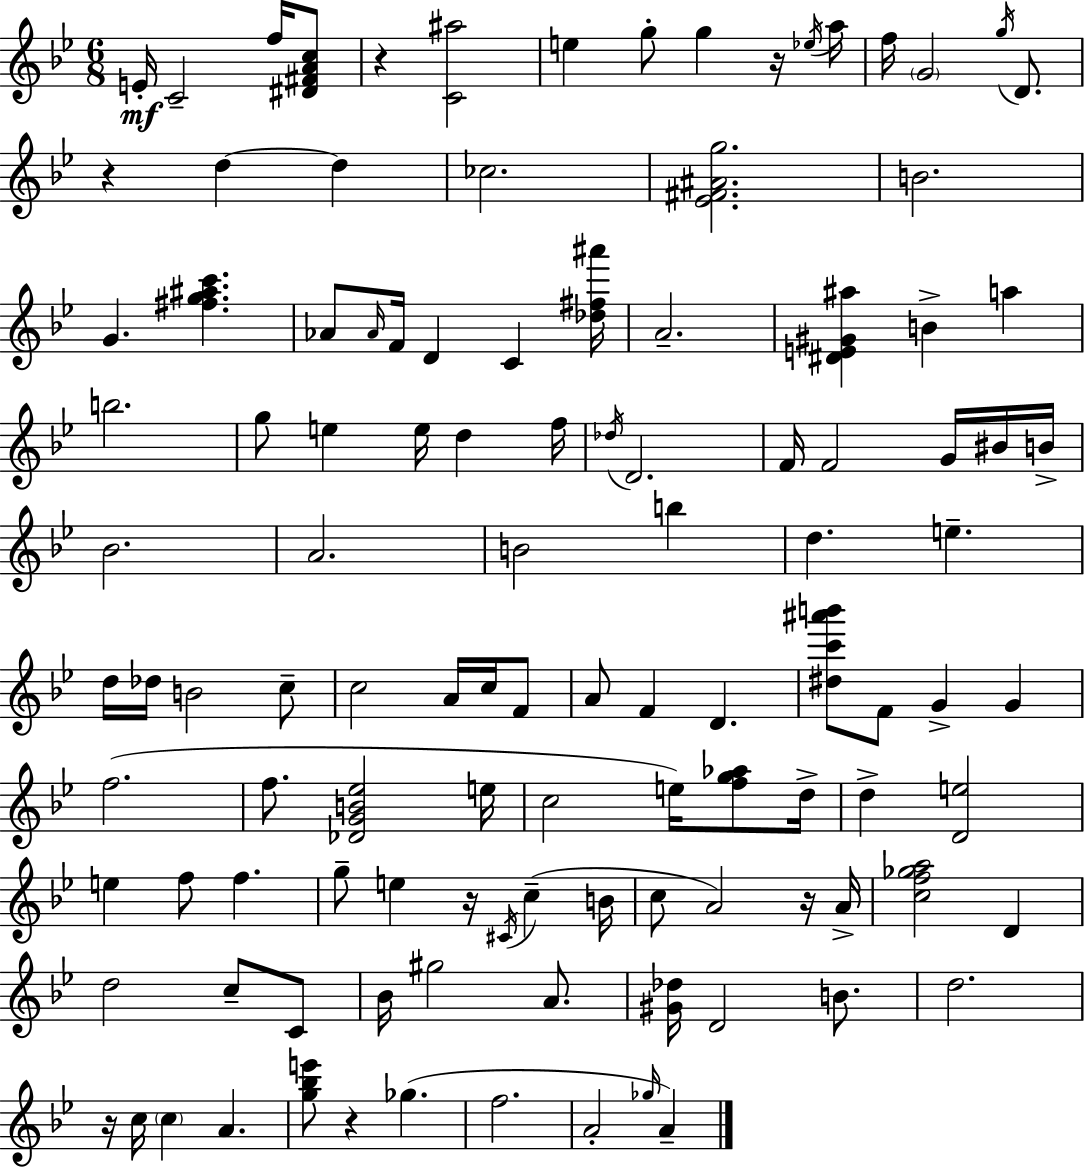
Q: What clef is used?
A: treble